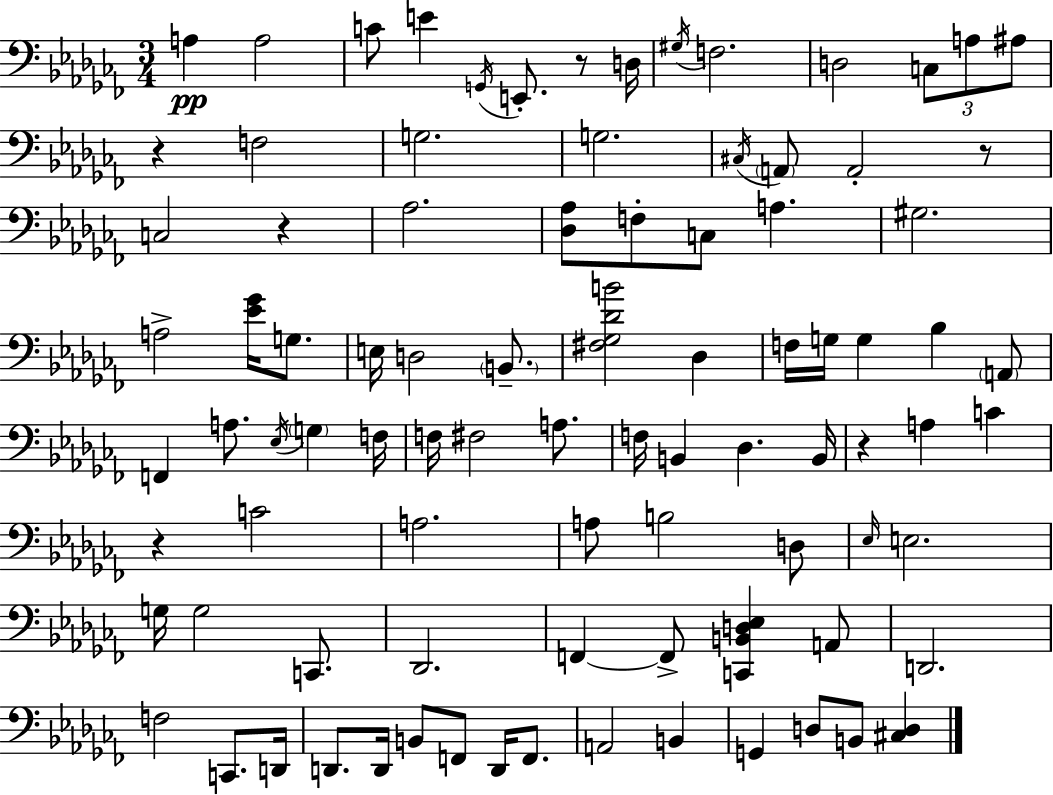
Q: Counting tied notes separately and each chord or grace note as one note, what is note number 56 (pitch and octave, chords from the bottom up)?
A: A3